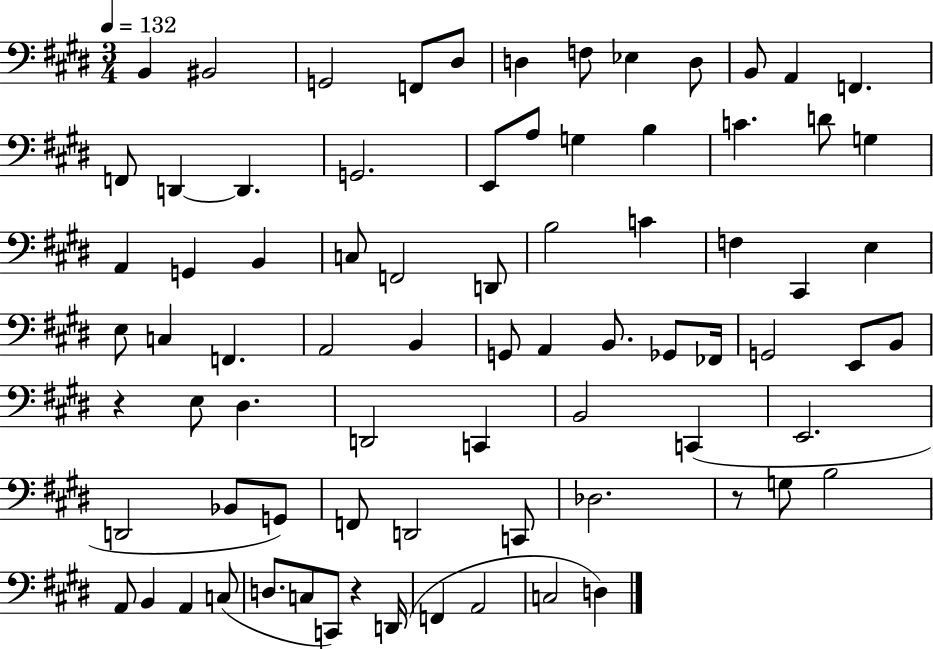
X:1
T:
M:3/4
L:1/8
Q:1/4=132
K:E clef=bass
B,,2 ^B,,4 | =G,,4 =F,, D, | =D,2 =F, _E,2 =D, | B,, A,,2 =F,,3 |
=F,, =D,,2- =D,,3 | =G,,6 | E,, A, =G,2 B,2 | =C3 =D =G,2 |
A,,2 =G,,2 B,,2 | =C, =F,,4 =D,, | B,4 =C2 | =F,2 C,,2 E,2 |
E, =C,2 =F,,3 | A,,4 B,,2 | =G,, A,,2 B,,3/2 _G,, _F,,/2 | =G,,4 E,, B,, |
z2 E, D,3 | =D,,4 =C,,2 | B,,4 (=C,,2 | E,,6 |
=D,,4 _B,, =G,,) | =F,, =D,,4 =C,, | _D,6 | z =G, B,4 |
A,, B,,2 A,,2 (=C, | =D,3/2 =C, =C,,) z2 (=D,,/2 | =F,,2 A,,4 | =C,4 =D,2) |]